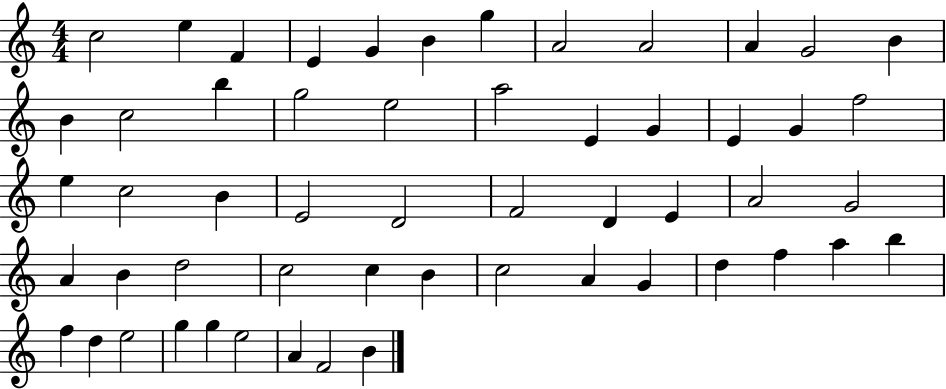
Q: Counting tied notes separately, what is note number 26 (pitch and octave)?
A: B4